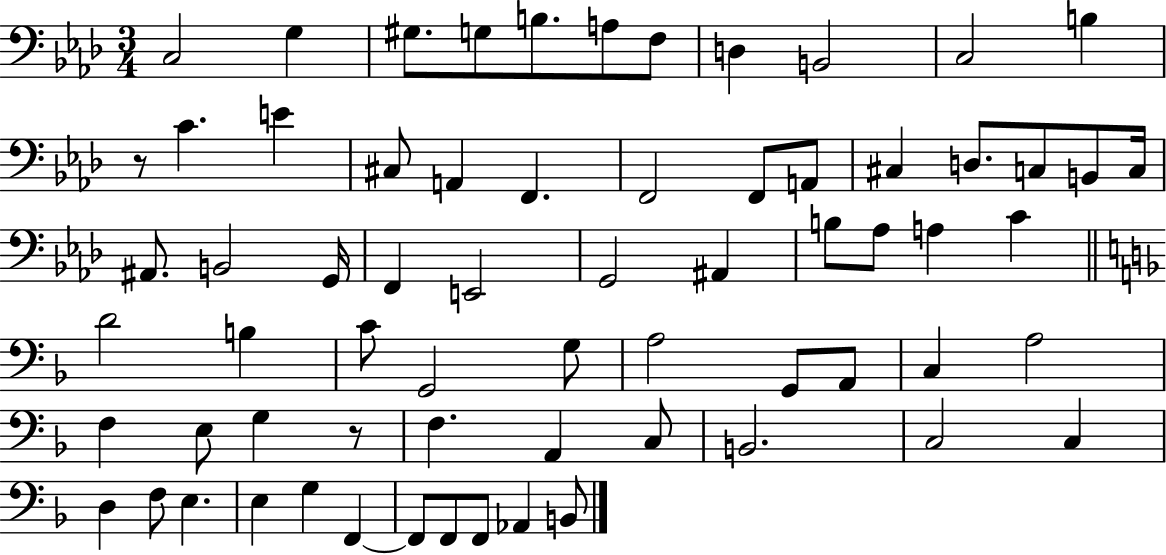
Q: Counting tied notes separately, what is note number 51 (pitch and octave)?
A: C3